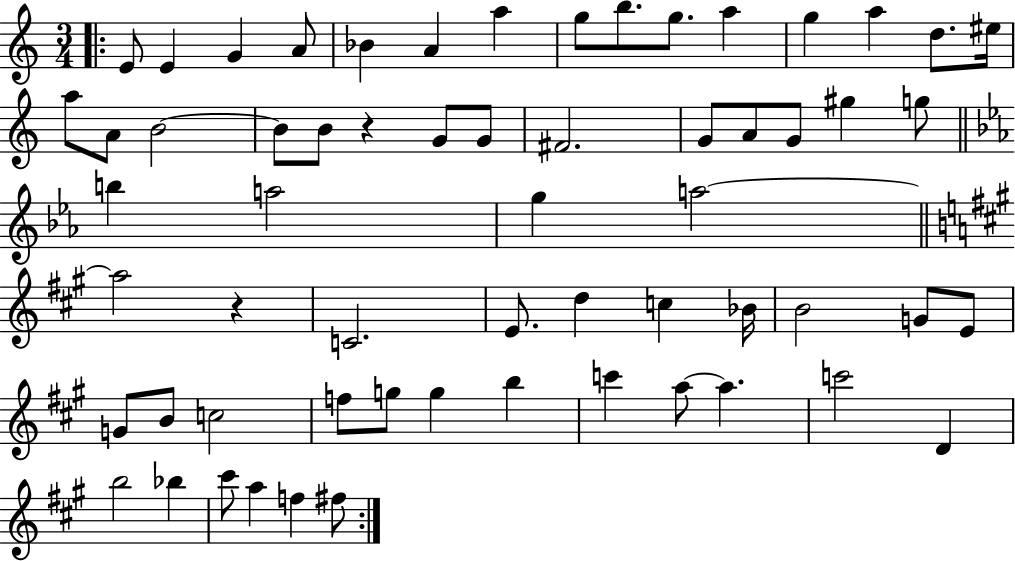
X:1
T:
M:3/4
L:1/8
K:C
|: E E2 G2 A | _B2 A2 a2 | g b3/2 g3/2 a2 | g2 a2 d3/2 ^e/2 |
a A B4- | B B z2 G G | ^F6 | G A G ^g2 =g ||
K:Cm
=b2 =a4 | g2 =a4- ||
K:A
a4 z2 | =C6 | E3/2 d2 =c2 _B/2 | B4 =G E |
=G B =c4 | =f =g =g2 b2 | =c'2 a- a3 | =c'4 D2 |
b4 _b2 | c' a2 =f2 ^f :|